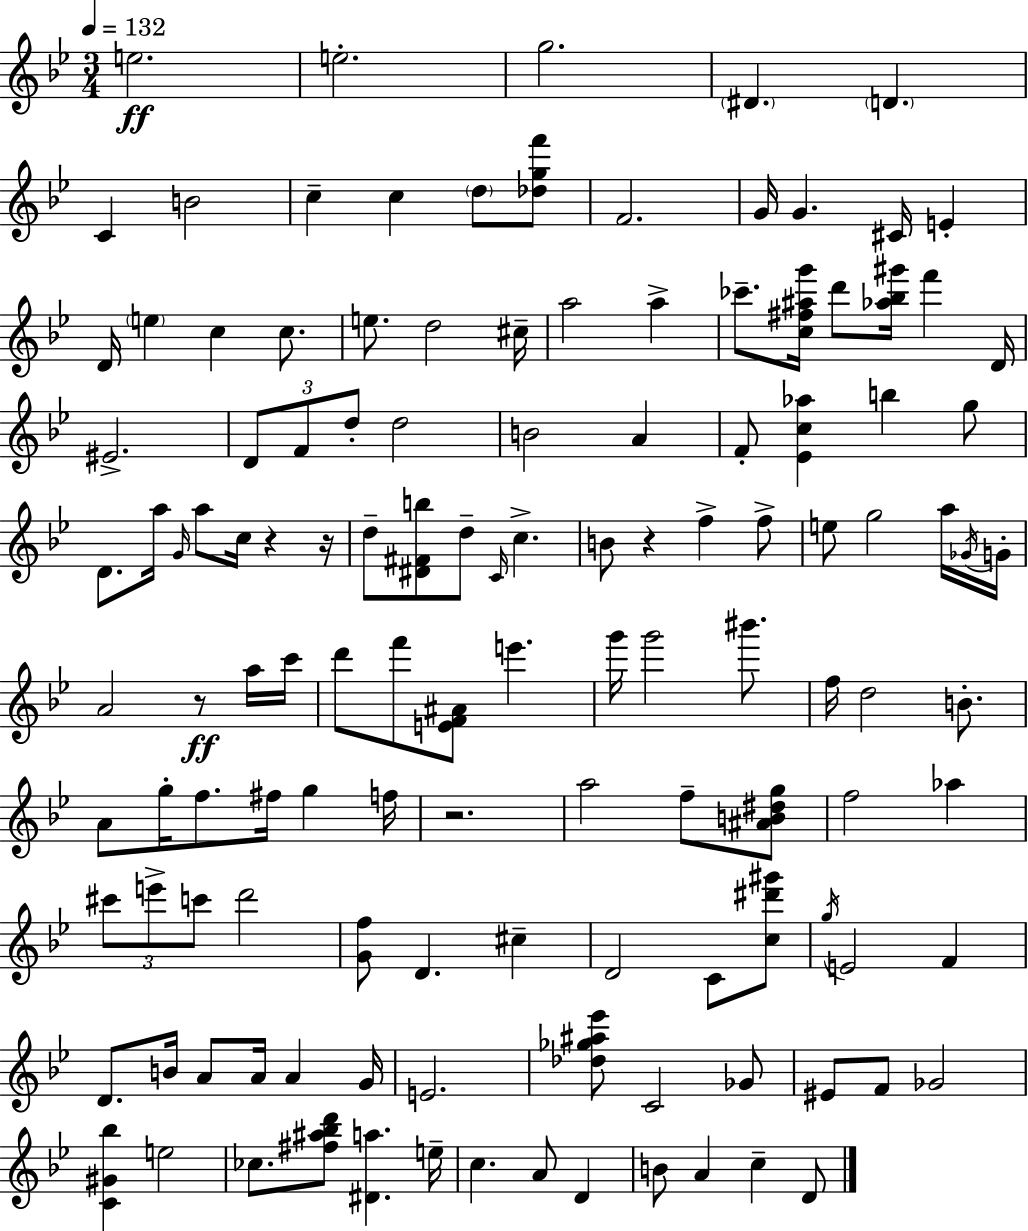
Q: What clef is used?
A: treble